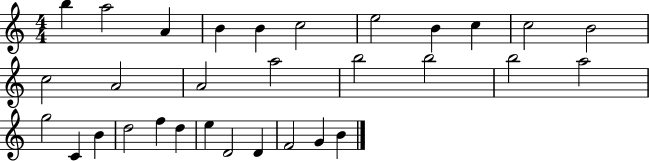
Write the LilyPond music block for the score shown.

{
  \clef treble
  \numericTimeSignature
  \time 4/4
  \key c \major
  b''4 a''2 a'4 | b'4 b'4 c''2 | e''2 b'4 c''4 | c''2 b'2 | \break c''2 a'2 | a'2 a''2 | b''2 b''2 | b''2 a''2 | \break g''2 c'4 b'4 | d''2 f''4 d''4 | e''4 d'2 d'4 | f'2 g'4 b'4 | \break \bar "|."
}